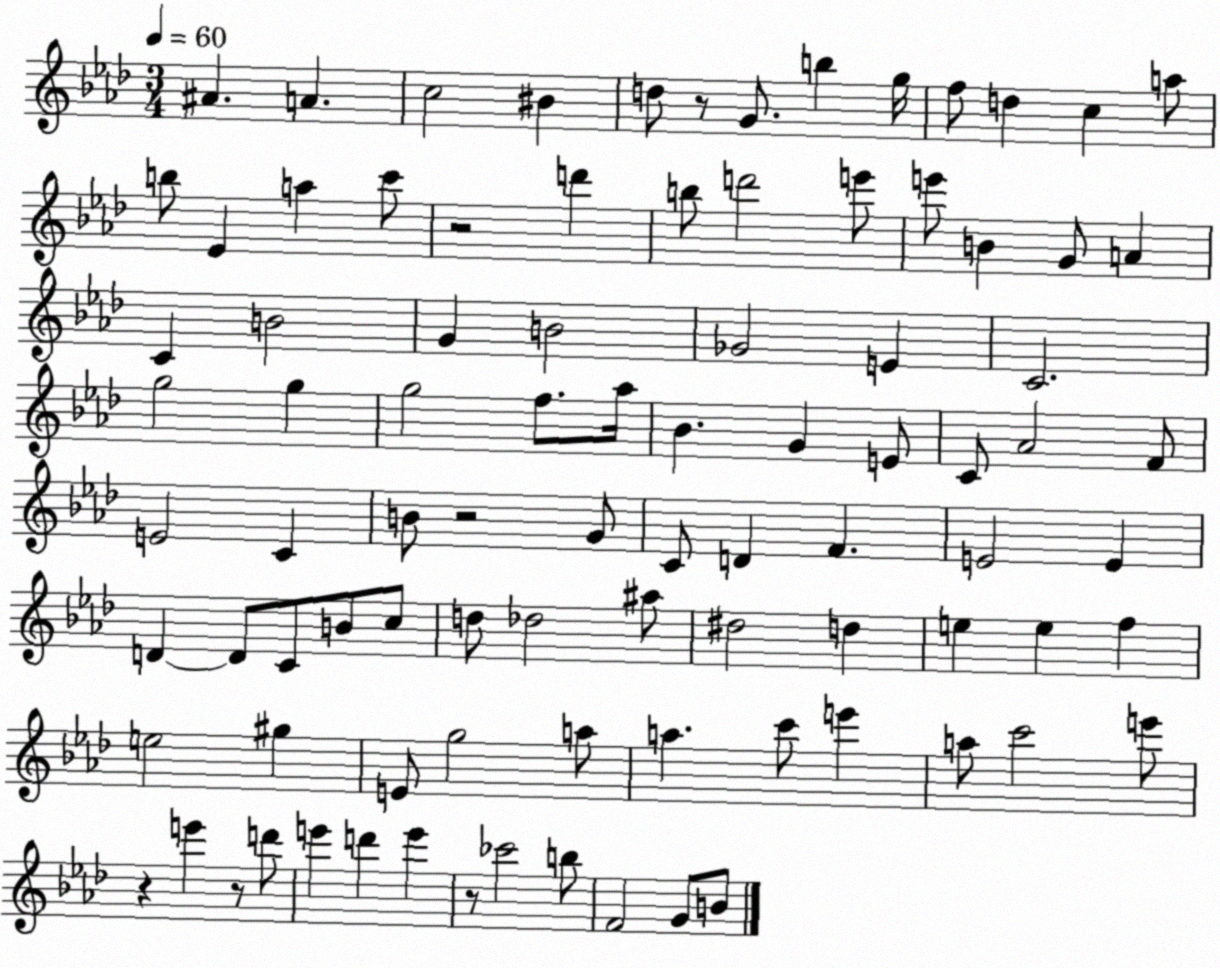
X:1
T:
M:3/4
L:1/8
Q:1/4=60
K:Ab
^A3 =A3 | c4 ^B2 | =d z G3/2 =b2 g/2 | f =d2 c2 =a |
=b E2 =a2 c' | z4 =d'2 | =b =d'4 =e' | =e' =B2 G =A2 |
C2 =B4 | G2 =B4 | _G4 =E2 | C6 |
g4 g2 | g4 f3/2 a/2 | B3 G2 =E | C A4 F |
=E4 C2 | =B z4 G | C =D2 F3 | =E4 =E2 |
=D2- =D C =B c | =d _d4 ^a | ^d4 =d2 | =e2 =e2 f2 |
=e4 ^g2 | =E g4 =a | =a3 c' =e'2 | =a c'4 =e' |
z2 =e'2 z =d' | =e'2 =d'2 =e'2 | z _c'4 =b | F4 G =B |]